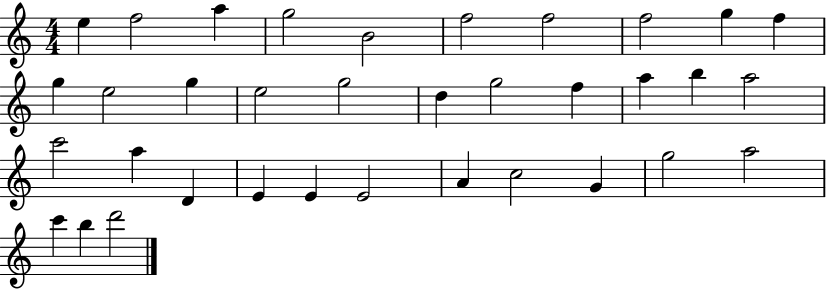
E5/q F5/h A5/q G5/h B4/h F5/h F5/h F5/h G5/q F5/q G5/q E5/h G5/q E5/h G5/h D5/q G5/h F5/q A5/q B5/q A5/h C6/h A5/q D4/q E4/q E4/q E4/h A4/q C5/h G4/q G5/h A5/h C6/q B5/q D6/h